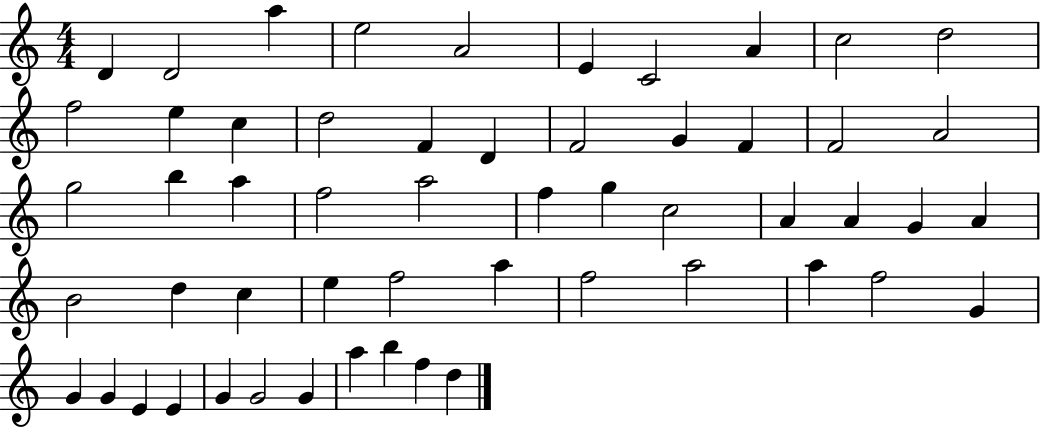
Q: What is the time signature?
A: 4/4